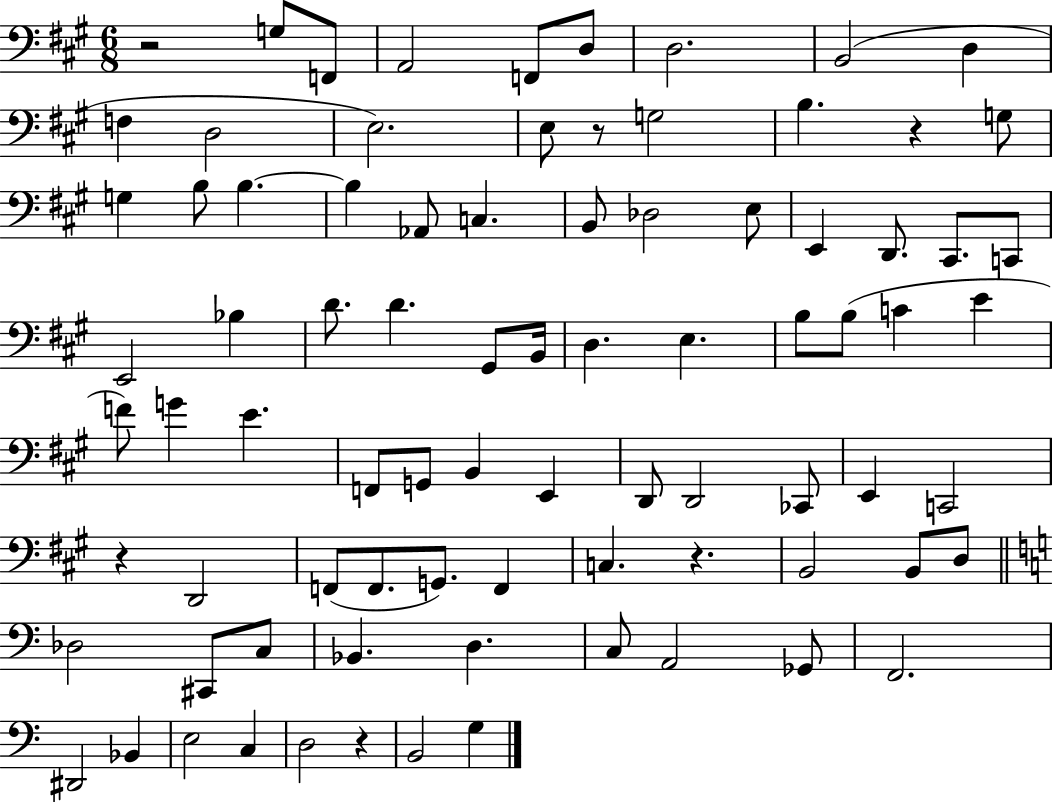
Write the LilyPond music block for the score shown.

{
  \clef bass
  \numericTimeSignature
  \time 6/8
  \key a \major
  r2 g8 f,8 | a,2 f,8 d8 | d2. | b,2( d4 | \break f4 d2 | e2.) | e8 r8 g2 | b4. r4 g8 | \break g4 b8 b4.~ | b4 aes,8 c4. | b,8 des2 e8 | e,4 d,8. cis,8. c,8 | \break e,2 bes4 | d'8. d'4. gis,8 b,16 | d4. e4. | b8 b8( c'4 e'4 | \break f'8) g'4 e'4. | f,8 g,8 b,4 e,4 | d,8 d,2 ces,8 | e,4 c,2 | \break r4 d,2 | f,8( f,8. g,8.) f,4 | c4. r4. | b,2 b,8 d8 | \break \bar "||" \break \key c \major des2 cis,8 c8 | bes,4. d4. | c8 a,2 ges,8 | f,2. | \break dis,2 bes,4 | e2 c4 | d2 r4 | b,2 g4 | \break \bar "|."
}